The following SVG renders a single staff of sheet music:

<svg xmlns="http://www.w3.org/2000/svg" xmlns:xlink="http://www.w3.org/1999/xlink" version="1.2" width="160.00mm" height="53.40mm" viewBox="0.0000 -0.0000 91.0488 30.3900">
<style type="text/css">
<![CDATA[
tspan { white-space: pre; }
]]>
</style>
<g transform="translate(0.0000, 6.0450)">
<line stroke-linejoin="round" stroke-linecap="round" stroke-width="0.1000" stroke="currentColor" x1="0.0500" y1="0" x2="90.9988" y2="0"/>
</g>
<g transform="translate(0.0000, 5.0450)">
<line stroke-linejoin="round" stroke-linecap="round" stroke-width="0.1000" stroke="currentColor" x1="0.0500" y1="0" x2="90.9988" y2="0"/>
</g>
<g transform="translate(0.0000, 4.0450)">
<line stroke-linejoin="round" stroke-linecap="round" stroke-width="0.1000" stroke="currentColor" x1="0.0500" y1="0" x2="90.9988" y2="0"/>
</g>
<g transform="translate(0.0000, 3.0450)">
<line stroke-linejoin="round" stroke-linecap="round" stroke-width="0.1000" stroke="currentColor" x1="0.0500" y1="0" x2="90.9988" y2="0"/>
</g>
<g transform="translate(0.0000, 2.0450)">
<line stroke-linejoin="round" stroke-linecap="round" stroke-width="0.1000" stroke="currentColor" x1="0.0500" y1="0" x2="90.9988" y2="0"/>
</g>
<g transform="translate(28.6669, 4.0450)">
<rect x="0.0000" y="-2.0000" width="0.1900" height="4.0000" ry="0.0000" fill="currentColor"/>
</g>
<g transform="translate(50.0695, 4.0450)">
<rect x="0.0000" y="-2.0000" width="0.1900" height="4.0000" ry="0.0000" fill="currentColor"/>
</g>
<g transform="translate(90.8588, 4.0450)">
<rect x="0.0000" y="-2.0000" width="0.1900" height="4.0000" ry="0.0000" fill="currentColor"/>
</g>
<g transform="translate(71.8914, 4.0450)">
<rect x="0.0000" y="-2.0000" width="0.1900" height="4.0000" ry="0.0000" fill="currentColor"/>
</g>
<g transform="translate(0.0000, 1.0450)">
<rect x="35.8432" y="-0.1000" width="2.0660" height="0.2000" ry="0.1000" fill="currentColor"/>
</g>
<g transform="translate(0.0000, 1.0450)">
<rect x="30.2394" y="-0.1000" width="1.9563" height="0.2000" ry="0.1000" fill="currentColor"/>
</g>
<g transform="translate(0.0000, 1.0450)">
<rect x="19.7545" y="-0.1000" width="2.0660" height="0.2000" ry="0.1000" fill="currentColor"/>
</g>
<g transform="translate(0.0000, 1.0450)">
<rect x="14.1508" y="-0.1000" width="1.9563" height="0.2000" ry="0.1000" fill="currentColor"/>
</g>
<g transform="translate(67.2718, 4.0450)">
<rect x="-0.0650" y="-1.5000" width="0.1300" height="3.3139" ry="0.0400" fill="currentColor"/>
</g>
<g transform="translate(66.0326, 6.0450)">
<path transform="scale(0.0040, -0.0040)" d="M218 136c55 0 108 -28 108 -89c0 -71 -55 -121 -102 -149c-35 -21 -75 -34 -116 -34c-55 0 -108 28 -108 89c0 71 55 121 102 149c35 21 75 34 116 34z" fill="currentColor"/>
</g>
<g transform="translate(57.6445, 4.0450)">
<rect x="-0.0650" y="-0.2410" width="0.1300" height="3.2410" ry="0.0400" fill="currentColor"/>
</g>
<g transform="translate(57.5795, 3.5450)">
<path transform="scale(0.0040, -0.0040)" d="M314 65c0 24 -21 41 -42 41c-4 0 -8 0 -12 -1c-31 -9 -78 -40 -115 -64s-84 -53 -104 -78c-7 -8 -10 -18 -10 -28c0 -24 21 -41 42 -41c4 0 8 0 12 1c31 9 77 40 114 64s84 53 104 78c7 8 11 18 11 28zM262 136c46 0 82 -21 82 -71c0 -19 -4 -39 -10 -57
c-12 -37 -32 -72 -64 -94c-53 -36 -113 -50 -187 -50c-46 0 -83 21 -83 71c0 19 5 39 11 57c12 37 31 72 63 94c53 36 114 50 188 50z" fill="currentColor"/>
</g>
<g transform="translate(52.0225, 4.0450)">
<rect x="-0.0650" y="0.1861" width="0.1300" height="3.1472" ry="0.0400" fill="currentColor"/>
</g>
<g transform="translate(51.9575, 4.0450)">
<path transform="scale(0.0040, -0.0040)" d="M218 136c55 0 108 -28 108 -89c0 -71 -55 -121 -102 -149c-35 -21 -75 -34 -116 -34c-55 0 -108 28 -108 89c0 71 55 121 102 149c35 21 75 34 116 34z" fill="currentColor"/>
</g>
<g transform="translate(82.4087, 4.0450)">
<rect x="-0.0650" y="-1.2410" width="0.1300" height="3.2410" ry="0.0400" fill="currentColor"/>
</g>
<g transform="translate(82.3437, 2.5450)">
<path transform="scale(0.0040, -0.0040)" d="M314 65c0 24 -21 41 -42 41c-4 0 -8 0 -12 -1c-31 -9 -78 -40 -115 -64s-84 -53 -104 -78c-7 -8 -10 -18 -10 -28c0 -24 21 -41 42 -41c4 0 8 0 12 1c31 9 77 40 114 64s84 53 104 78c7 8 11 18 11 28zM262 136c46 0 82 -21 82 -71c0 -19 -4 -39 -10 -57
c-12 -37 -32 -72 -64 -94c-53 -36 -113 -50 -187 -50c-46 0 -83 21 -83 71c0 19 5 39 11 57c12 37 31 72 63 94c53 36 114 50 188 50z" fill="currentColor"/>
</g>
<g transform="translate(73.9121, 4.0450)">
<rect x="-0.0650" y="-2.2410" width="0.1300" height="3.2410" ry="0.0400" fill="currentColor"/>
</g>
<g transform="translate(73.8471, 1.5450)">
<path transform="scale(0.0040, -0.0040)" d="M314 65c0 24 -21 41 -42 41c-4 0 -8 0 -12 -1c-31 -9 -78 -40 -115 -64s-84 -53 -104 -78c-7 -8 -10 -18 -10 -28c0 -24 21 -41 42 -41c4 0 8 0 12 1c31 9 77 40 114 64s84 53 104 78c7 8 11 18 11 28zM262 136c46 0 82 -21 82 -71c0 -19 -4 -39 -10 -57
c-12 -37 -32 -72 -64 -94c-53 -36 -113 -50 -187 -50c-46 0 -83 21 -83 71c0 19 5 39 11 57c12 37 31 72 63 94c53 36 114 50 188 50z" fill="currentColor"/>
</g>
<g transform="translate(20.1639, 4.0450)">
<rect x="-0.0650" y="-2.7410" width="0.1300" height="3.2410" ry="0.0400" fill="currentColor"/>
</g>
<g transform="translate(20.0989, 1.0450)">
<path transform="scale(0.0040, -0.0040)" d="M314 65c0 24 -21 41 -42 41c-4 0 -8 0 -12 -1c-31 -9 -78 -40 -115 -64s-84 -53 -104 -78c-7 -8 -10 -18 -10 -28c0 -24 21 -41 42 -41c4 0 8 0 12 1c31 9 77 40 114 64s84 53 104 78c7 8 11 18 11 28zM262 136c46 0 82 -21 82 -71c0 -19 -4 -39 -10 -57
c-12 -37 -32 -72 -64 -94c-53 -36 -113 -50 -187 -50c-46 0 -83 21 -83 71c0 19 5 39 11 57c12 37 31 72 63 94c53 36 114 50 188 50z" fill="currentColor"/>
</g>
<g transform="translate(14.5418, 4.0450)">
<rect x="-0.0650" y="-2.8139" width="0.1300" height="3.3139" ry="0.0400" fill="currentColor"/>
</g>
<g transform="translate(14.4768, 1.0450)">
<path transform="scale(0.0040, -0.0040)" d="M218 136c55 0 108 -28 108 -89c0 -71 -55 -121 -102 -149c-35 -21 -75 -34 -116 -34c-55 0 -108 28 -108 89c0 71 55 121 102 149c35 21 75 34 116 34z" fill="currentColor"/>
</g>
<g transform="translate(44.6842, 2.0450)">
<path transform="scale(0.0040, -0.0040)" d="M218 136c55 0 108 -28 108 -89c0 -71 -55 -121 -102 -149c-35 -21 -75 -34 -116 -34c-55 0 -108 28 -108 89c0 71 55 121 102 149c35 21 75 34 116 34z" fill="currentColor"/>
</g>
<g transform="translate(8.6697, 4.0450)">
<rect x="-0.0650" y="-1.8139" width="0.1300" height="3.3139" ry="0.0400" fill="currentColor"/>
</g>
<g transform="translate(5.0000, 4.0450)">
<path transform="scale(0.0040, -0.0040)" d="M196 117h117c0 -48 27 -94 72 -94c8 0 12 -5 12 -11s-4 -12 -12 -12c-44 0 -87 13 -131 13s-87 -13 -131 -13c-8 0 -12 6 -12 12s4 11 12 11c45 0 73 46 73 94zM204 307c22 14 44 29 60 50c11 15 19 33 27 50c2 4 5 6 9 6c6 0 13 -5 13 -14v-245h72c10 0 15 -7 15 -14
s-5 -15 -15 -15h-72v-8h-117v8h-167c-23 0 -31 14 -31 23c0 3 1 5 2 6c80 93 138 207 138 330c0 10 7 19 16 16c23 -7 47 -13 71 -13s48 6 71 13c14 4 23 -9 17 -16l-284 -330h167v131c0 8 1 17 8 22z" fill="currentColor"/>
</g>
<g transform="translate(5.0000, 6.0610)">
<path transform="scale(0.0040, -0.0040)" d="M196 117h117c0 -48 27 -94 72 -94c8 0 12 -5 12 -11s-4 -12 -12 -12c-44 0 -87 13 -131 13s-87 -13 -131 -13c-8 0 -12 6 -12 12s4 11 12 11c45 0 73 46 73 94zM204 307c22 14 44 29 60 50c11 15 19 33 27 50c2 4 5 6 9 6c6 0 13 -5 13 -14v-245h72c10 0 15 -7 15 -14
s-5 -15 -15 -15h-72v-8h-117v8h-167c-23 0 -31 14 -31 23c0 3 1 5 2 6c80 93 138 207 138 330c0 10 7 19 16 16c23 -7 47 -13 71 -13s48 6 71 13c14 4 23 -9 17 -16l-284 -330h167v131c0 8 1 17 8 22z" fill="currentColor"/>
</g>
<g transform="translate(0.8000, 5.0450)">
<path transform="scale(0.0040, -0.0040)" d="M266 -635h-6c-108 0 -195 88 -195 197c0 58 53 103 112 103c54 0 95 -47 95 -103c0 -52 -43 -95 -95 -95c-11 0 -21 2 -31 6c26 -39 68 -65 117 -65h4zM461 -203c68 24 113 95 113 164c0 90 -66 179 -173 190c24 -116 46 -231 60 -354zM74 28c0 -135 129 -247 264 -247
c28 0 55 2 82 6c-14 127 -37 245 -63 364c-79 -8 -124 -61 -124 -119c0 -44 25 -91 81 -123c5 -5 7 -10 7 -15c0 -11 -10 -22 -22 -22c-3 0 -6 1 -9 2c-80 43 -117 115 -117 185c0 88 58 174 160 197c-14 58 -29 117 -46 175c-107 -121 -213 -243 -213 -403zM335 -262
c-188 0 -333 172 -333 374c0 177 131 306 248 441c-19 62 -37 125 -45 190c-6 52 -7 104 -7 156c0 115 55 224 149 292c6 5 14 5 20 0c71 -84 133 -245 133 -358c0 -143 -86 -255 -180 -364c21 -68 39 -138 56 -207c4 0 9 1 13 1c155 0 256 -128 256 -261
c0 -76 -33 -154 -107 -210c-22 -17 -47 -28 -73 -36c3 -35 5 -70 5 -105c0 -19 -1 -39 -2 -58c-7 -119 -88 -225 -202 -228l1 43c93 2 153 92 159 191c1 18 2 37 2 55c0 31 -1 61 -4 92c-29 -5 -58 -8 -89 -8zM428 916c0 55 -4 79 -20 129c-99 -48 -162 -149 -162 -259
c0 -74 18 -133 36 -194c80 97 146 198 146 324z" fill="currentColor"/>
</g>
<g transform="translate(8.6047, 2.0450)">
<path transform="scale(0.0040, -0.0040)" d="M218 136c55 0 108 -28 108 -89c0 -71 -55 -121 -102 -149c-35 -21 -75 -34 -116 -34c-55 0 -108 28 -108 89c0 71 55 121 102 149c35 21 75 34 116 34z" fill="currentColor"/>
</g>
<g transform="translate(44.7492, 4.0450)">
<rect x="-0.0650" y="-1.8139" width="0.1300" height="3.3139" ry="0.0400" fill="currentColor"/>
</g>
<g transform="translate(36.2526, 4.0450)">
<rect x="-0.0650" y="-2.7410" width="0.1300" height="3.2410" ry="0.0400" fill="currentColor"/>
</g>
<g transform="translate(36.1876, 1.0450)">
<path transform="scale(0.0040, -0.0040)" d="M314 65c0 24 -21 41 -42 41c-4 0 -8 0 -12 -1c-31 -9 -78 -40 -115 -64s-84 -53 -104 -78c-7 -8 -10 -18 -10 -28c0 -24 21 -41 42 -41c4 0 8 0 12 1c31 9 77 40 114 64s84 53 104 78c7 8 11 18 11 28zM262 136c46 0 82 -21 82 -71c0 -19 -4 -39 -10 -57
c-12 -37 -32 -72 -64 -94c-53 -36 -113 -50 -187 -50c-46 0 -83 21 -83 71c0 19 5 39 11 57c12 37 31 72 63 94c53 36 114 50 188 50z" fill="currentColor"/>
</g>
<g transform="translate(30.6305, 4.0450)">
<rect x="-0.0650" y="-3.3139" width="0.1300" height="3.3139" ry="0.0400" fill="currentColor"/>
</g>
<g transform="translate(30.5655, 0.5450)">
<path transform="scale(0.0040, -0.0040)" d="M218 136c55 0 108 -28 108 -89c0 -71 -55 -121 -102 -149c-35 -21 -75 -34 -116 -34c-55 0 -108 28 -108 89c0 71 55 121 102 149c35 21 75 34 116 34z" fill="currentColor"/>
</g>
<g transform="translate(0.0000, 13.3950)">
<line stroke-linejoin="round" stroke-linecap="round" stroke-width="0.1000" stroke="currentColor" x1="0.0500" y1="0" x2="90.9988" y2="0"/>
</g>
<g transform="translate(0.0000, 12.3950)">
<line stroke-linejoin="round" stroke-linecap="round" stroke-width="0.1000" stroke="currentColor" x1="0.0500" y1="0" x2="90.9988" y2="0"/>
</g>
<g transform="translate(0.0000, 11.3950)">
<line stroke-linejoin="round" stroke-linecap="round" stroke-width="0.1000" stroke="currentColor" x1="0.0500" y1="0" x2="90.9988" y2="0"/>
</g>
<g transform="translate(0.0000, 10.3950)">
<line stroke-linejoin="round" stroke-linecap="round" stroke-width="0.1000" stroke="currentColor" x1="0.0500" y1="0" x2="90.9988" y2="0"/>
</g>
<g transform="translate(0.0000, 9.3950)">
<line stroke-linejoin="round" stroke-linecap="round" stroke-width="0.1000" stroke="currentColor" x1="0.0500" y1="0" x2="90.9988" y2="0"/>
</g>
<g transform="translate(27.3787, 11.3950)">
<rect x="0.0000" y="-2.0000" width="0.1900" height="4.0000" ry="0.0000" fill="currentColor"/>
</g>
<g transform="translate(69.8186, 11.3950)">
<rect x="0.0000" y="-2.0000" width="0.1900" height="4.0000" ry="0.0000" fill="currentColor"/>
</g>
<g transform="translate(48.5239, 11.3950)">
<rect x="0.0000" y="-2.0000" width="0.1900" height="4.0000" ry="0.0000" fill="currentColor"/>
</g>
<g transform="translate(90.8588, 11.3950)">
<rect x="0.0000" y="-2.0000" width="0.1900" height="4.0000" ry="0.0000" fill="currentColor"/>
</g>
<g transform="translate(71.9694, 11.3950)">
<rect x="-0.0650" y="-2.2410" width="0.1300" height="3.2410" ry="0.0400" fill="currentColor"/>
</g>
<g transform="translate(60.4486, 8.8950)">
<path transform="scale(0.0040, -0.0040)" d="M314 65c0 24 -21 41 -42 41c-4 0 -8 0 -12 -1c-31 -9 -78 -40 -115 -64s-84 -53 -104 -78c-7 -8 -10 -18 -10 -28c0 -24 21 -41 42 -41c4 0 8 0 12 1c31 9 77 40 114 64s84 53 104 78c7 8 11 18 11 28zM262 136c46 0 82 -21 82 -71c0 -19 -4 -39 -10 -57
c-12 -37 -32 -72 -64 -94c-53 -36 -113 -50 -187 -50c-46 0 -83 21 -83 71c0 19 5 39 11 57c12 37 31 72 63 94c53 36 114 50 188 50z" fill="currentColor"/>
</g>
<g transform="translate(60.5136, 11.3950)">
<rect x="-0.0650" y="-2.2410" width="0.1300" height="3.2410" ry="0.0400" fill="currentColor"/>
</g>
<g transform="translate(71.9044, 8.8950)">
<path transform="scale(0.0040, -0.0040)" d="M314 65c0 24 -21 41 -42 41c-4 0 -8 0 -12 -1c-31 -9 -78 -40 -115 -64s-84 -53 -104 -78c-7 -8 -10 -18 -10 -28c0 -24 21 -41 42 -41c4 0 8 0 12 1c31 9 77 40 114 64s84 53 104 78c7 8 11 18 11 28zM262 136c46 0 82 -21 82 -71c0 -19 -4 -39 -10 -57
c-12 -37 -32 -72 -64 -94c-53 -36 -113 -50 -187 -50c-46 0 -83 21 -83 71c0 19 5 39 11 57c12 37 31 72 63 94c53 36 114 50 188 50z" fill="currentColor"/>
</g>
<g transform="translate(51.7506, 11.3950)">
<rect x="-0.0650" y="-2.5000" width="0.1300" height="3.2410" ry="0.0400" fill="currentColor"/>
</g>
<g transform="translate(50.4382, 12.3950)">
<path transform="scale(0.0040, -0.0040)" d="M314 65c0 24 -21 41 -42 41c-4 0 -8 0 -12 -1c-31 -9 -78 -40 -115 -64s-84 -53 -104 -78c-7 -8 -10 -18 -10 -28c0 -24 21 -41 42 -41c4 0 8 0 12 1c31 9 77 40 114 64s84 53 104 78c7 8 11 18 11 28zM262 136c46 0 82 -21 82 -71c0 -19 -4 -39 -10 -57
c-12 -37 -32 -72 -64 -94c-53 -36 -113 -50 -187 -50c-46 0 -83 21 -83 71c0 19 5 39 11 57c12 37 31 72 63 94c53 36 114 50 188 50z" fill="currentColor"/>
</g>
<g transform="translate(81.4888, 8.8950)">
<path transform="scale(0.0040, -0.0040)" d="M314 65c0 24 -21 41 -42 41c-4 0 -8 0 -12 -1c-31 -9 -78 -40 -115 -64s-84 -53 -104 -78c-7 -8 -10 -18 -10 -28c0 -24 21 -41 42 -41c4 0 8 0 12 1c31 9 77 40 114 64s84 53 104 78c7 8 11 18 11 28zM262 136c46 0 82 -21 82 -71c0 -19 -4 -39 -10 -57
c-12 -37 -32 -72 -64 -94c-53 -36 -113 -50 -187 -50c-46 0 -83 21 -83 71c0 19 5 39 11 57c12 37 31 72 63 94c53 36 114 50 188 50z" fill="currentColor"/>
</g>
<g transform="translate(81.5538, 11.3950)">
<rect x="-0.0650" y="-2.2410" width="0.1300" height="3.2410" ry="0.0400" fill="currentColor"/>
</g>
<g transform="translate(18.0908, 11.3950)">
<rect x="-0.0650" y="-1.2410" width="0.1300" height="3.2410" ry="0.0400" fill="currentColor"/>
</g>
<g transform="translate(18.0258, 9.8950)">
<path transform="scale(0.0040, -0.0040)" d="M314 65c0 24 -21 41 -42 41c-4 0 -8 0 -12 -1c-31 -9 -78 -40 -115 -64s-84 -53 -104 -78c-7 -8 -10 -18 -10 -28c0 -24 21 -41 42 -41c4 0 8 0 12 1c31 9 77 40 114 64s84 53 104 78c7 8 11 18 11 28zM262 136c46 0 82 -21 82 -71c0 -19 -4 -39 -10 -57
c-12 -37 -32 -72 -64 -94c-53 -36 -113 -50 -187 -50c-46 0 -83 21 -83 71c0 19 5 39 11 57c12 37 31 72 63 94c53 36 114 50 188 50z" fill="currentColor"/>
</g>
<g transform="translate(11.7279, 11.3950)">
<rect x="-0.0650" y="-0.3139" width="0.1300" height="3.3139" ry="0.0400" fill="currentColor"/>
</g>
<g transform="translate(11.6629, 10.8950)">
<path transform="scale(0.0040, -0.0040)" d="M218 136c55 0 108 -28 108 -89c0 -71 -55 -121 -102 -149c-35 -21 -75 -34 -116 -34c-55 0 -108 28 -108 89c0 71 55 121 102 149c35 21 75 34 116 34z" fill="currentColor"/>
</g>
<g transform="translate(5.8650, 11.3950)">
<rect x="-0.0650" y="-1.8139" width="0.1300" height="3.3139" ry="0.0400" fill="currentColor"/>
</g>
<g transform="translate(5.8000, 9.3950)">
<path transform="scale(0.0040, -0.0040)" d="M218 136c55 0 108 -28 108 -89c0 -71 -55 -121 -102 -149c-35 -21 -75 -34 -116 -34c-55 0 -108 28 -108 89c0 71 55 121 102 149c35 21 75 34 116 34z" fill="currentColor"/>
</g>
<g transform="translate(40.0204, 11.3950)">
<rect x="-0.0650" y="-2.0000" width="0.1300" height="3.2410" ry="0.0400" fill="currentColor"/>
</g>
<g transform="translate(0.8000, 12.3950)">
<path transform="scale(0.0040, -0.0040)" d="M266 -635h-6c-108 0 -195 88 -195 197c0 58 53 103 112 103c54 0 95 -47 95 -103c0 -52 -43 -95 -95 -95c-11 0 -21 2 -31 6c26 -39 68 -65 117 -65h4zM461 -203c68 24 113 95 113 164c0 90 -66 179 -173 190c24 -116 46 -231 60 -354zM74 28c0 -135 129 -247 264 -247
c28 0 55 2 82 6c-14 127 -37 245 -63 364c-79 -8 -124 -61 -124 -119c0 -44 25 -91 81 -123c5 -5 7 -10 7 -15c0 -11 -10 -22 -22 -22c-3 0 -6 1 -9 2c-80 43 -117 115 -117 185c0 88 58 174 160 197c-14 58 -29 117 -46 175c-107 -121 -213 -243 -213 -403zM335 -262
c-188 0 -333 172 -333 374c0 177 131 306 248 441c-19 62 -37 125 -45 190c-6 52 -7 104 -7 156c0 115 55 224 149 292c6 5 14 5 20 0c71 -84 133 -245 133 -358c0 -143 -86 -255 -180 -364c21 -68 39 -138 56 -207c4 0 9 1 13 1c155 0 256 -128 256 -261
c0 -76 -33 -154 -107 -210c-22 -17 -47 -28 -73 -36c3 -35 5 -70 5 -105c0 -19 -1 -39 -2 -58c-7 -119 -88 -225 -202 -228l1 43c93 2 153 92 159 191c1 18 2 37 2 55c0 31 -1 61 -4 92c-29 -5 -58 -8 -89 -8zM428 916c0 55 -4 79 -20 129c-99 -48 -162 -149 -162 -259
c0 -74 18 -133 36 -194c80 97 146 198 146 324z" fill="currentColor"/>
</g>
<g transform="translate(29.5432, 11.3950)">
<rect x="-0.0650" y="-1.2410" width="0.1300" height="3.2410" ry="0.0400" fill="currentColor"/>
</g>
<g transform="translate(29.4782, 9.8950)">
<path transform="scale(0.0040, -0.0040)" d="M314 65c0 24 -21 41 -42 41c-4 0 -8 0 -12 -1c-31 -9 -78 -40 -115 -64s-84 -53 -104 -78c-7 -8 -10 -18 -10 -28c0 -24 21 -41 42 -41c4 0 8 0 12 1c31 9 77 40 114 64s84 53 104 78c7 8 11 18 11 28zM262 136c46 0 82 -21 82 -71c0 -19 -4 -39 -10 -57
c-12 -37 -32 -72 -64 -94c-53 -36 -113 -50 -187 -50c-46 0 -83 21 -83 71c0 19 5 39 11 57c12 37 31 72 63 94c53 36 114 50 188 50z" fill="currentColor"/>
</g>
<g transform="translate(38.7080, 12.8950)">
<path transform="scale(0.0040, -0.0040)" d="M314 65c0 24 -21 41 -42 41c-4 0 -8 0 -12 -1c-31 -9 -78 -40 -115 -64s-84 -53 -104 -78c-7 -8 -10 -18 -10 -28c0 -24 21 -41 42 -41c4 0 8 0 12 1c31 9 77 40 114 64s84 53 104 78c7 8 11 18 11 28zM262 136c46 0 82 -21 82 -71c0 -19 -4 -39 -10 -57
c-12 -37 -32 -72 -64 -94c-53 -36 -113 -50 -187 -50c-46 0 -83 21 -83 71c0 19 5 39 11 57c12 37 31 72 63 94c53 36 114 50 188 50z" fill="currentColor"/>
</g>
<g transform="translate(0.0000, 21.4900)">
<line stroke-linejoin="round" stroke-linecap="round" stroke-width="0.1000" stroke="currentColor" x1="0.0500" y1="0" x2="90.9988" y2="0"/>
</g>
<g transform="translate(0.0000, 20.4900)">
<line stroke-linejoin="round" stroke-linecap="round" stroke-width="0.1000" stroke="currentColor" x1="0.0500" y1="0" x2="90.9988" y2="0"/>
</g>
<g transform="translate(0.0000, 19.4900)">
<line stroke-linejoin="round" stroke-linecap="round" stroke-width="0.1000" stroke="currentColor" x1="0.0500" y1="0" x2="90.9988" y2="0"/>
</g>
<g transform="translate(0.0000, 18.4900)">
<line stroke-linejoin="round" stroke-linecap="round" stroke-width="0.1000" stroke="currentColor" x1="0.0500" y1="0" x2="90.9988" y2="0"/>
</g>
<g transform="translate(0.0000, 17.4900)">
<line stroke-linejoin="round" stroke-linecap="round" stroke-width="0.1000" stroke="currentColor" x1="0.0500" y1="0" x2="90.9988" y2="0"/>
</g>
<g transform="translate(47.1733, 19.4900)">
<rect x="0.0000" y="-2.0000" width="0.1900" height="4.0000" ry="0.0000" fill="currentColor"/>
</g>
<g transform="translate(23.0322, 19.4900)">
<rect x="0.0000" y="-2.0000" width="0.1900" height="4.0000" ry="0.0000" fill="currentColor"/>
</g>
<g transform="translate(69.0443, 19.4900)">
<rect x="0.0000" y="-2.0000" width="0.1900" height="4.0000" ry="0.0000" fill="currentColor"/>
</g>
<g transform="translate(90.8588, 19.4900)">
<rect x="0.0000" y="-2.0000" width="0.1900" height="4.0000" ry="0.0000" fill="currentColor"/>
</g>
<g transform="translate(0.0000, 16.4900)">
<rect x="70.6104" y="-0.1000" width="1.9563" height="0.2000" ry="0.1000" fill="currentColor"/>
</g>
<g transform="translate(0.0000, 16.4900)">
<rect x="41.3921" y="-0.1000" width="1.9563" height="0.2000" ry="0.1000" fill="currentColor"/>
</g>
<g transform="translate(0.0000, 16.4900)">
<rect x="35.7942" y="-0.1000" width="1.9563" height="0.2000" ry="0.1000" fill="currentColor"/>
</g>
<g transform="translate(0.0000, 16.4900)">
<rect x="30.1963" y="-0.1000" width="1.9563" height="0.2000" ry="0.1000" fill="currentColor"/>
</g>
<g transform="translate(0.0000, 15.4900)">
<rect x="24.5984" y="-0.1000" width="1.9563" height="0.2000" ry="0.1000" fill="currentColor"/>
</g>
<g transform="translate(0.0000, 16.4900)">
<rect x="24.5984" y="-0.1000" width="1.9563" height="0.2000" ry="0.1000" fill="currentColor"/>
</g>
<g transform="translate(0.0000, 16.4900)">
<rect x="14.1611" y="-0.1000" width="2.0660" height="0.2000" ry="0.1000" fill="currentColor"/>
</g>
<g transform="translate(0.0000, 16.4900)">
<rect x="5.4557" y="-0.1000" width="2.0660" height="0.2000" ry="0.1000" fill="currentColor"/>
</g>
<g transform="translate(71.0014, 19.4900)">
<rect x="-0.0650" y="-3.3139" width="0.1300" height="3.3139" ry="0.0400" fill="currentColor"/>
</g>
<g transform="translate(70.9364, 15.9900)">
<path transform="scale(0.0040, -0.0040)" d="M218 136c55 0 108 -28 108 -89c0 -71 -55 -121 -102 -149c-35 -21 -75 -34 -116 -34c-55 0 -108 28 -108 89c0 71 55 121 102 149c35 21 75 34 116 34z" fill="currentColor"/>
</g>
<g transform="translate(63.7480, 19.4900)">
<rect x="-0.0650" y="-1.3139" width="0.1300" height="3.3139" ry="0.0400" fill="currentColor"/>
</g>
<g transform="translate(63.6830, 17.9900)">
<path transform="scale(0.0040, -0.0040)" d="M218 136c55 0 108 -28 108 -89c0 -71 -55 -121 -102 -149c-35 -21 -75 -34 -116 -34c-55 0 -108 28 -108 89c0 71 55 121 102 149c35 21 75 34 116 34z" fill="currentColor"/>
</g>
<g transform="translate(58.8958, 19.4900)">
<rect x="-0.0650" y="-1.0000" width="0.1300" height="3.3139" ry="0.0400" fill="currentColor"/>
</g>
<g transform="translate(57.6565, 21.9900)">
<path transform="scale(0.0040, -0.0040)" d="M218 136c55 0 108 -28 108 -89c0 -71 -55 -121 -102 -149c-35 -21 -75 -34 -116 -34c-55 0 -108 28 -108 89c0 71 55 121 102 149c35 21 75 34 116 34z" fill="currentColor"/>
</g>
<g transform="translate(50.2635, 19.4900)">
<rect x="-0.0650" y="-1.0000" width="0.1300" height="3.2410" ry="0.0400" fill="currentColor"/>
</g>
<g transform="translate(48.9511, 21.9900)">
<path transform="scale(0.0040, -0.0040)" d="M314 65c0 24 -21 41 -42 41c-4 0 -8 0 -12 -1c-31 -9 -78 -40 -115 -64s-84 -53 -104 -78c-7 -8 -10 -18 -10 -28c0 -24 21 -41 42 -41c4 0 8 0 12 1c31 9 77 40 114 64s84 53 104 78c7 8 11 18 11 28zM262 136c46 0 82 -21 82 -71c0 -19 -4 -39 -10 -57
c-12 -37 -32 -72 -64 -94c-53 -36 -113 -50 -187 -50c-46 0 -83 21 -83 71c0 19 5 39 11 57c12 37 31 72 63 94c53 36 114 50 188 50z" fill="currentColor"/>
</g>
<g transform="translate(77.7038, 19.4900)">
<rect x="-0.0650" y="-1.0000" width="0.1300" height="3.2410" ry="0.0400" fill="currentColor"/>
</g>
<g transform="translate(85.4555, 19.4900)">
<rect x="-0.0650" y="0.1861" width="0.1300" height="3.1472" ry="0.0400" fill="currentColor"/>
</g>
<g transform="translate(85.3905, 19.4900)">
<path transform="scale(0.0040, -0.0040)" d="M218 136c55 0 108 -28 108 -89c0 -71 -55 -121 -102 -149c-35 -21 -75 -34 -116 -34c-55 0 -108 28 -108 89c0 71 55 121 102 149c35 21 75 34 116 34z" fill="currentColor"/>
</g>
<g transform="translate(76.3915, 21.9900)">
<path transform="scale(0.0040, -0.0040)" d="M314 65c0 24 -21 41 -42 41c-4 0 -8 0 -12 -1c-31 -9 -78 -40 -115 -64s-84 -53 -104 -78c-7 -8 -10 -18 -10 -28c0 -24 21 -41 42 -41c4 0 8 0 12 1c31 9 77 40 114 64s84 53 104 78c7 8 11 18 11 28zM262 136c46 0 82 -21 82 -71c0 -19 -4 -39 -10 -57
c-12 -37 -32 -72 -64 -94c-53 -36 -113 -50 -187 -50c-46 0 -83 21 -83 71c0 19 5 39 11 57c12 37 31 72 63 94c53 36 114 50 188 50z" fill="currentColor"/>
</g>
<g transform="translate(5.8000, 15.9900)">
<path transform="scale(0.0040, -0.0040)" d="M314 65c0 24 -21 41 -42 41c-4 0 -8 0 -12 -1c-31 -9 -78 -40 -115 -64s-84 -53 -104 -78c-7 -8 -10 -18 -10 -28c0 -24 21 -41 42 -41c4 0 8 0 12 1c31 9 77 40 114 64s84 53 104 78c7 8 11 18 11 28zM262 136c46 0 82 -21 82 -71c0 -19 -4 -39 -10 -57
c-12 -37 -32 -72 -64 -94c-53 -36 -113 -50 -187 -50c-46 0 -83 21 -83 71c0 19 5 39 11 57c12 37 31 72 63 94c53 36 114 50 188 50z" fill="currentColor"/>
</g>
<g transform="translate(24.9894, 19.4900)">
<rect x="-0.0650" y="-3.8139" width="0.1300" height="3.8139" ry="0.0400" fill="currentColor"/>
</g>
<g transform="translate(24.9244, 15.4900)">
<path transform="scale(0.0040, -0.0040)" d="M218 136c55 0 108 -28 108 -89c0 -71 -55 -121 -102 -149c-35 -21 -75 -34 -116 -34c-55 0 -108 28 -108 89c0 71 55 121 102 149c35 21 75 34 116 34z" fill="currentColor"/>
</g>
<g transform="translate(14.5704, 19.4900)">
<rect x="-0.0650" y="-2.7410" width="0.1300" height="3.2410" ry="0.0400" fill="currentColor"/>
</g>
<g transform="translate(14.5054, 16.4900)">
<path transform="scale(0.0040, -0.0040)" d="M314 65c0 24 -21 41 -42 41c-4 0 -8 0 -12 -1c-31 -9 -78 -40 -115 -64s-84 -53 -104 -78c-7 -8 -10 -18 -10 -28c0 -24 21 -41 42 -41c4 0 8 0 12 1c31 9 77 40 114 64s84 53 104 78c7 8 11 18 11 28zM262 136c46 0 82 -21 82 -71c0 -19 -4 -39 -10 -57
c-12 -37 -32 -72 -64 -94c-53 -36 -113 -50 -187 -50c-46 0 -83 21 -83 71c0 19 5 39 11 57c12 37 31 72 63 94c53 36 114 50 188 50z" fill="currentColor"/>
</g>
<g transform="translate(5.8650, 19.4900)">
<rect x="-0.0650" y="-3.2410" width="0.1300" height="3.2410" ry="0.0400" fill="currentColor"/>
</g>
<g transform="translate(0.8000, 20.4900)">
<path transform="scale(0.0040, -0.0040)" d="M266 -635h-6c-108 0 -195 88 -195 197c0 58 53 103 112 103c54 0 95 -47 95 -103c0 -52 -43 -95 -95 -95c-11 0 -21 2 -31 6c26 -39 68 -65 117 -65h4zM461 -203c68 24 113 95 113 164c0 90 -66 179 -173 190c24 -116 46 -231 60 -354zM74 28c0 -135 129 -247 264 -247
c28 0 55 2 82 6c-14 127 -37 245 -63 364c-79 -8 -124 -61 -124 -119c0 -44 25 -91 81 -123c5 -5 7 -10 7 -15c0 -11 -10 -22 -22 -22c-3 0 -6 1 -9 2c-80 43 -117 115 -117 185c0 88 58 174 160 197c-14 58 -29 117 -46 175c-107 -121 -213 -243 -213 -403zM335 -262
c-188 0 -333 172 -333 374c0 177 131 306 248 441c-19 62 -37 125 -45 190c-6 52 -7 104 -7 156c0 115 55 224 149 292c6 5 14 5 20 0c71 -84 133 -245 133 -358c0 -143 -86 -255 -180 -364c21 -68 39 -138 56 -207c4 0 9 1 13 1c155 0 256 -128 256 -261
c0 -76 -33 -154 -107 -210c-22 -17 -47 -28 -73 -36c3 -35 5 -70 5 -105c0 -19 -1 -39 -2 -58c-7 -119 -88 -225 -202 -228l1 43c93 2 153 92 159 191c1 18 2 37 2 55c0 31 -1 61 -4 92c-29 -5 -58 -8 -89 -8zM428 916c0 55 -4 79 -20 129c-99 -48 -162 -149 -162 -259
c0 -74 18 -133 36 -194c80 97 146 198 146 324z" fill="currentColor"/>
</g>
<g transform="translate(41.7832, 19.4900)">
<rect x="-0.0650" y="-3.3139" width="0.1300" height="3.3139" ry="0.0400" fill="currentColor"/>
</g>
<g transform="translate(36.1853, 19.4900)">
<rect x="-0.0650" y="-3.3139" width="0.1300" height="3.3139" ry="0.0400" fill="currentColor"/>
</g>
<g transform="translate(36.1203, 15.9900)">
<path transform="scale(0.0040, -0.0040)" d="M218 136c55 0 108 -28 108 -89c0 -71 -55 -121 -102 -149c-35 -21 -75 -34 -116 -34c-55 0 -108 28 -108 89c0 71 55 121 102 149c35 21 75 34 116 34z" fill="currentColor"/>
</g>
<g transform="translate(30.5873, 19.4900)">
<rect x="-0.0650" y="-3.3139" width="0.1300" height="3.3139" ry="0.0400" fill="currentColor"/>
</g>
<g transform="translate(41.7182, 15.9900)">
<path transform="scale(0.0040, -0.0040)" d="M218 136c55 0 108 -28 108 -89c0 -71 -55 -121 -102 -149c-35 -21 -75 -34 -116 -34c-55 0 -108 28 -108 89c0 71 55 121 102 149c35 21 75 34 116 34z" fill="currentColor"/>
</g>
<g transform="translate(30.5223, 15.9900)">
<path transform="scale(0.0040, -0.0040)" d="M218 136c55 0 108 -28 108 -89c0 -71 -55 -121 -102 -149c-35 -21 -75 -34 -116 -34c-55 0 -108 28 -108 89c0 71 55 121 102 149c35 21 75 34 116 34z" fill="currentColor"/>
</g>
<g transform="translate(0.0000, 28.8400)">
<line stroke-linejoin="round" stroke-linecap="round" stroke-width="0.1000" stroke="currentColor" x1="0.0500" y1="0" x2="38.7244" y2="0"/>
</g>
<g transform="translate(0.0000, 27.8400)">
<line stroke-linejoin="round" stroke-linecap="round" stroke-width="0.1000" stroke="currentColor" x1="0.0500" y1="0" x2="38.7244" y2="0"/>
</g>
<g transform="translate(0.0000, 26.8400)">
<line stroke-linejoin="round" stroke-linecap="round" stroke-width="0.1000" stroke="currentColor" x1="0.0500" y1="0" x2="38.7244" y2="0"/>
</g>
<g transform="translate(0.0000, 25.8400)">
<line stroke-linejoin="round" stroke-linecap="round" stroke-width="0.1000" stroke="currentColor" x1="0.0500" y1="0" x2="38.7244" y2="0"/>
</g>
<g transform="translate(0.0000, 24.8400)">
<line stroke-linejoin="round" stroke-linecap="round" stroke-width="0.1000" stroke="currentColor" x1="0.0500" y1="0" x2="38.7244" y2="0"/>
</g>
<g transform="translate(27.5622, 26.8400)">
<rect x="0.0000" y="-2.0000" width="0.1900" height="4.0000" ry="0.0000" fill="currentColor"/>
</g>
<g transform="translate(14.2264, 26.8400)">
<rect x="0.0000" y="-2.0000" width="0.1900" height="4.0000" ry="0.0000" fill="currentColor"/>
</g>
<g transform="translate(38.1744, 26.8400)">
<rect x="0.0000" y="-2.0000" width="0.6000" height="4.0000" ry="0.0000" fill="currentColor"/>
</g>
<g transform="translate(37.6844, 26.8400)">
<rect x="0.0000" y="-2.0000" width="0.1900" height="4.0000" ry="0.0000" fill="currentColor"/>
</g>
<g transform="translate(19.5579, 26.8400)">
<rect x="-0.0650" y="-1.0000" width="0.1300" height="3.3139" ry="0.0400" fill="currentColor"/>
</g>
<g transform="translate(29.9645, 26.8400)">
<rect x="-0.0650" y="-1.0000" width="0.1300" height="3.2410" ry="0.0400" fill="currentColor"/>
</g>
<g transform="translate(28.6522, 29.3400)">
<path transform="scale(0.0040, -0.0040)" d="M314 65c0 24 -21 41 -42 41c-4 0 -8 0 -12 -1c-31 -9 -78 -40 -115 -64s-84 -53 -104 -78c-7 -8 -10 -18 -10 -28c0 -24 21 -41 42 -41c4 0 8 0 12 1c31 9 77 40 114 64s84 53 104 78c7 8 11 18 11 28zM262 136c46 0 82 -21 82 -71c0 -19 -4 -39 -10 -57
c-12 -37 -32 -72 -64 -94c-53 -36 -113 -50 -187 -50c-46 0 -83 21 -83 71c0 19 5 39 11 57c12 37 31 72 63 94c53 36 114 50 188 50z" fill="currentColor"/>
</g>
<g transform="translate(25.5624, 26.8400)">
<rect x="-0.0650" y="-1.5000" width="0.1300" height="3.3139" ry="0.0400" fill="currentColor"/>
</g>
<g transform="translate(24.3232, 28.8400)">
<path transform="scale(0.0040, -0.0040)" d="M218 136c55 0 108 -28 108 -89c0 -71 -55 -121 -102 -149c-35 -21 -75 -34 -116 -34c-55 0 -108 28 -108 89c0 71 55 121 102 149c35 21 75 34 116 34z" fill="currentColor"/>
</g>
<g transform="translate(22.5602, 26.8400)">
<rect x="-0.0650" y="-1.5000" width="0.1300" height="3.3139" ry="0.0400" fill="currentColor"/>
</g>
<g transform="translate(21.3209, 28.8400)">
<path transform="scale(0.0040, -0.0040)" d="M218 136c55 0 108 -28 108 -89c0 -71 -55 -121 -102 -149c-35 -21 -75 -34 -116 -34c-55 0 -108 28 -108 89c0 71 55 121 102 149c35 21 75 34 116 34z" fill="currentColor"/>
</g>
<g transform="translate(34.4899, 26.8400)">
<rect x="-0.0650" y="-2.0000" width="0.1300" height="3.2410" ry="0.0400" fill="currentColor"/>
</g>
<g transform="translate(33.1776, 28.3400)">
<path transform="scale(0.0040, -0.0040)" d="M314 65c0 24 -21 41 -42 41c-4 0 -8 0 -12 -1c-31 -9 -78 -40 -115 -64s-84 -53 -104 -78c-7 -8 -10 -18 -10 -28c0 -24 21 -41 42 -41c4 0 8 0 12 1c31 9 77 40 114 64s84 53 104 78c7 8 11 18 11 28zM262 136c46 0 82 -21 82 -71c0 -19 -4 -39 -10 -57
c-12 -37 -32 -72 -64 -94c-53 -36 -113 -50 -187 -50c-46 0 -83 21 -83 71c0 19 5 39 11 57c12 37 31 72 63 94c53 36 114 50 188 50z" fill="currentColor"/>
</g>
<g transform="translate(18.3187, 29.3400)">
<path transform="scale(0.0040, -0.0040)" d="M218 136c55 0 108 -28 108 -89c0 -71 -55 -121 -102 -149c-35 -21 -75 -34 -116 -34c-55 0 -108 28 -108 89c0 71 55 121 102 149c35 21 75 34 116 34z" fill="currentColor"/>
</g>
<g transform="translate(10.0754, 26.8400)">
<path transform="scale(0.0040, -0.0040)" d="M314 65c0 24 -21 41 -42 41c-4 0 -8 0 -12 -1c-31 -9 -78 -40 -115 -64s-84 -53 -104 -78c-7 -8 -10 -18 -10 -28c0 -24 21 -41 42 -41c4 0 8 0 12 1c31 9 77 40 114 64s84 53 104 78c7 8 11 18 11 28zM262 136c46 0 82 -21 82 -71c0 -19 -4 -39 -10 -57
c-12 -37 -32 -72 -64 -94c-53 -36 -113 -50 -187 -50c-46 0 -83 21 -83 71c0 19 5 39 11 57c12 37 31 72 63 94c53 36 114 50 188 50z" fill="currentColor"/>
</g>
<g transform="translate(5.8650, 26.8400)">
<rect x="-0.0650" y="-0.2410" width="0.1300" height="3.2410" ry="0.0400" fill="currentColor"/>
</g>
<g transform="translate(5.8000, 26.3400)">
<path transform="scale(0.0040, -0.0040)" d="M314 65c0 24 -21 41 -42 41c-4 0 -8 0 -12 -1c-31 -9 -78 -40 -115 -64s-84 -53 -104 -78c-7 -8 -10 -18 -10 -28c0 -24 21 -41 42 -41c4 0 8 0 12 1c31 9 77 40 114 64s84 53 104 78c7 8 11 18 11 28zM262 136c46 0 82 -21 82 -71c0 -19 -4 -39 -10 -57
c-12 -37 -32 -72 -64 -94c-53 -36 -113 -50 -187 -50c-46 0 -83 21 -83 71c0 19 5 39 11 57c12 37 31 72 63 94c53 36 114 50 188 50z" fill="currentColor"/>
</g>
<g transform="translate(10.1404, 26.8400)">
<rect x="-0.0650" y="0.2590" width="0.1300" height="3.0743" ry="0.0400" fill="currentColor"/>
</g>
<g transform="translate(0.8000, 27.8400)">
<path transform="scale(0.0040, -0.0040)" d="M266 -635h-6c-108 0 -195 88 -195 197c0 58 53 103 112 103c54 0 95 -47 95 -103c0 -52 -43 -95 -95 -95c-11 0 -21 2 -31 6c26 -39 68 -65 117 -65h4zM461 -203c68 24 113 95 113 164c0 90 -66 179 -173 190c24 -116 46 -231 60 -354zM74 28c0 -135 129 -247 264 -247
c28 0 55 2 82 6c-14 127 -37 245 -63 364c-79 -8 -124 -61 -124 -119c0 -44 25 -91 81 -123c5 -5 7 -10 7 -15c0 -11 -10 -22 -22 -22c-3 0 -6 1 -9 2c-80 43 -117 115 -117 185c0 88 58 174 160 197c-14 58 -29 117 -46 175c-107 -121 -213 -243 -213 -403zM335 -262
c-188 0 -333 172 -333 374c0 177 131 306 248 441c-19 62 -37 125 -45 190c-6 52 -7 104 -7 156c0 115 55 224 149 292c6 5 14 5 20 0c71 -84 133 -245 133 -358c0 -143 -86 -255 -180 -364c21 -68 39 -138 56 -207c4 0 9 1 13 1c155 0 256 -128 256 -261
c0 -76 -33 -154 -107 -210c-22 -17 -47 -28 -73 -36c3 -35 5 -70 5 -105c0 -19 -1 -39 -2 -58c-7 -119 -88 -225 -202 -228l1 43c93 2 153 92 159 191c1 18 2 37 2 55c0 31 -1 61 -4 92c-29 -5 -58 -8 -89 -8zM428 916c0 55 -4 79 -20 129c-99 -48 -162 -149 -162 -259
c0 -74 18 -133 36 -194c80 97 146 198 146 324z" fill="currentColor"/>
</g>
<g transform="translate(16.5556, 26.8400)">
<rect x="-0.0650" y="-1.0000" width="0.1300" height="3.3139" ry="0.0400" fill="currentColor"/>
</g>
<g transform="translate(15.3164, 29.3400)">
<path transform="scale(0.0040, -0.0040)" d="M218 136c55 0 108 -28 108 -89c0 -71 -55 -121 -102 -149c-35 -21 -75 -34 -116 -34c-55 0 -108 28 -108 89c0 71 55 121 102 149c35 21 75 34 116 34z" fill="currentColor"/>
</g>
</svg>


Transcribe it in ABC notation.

X:1
T:
M:4/4
L:1/8
K:C
f2 a2 a4 | b2 a4 f2 | B2 c4 E2 | g4 e4 |
f2 c2 e4 | e4 F4 | G4 g4 | g4 g4 |
b4 a4 | c'2 b2 b2 b2 | D4 D2 e2 | b2 D4 B2 |
c4 B4 | D2 D2 E2 E2 | D4 F4 |]